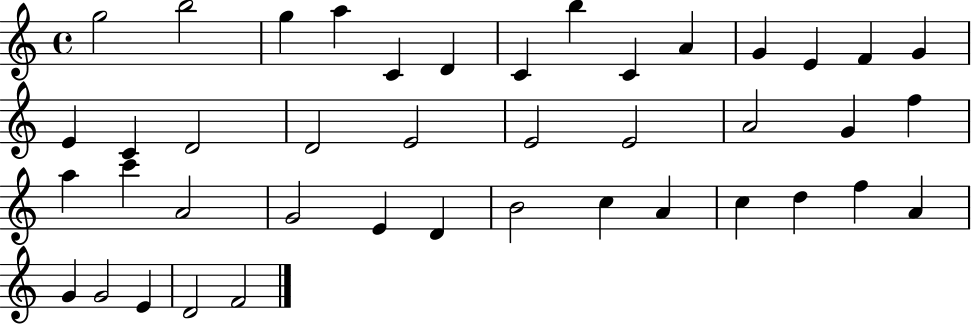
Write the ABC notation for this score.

X:1
T:
M:C
L:1/8
K:C
g4 b4 | g2 a2 C2 D2 | C2 b2 C2 A2 | G2 E2 F2 G2 |
E2 C2 D4 | D4 E4 | E4 E4 | A4 G2 f2 |
a2 c'2 A4 | G4 E2 D2 | B4 c2 A2 | c2 d2 f2 A2 |
G2 G4 E2 | D4 F4 |]